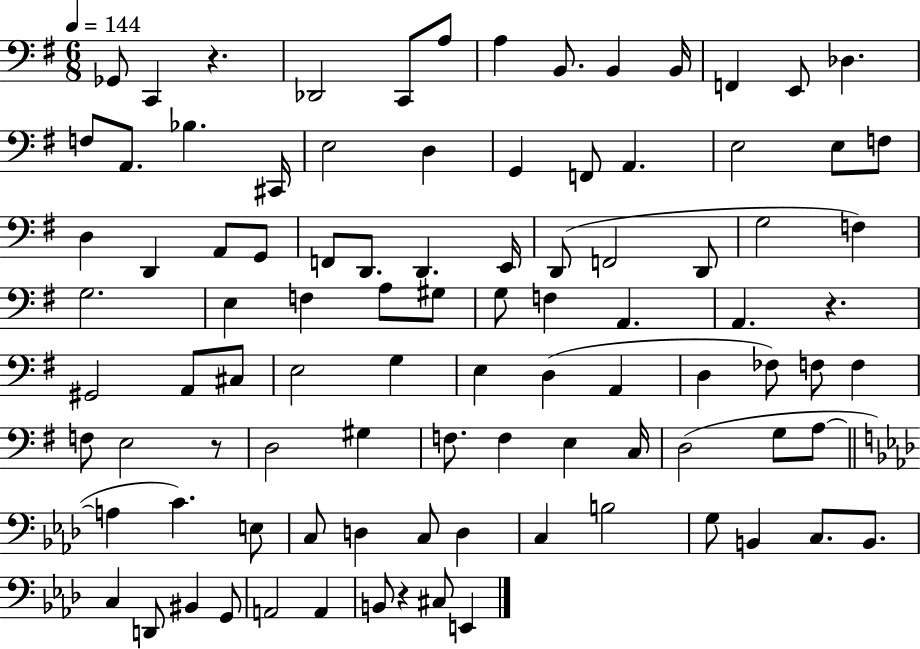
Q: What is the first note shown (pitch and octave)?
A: Gb2